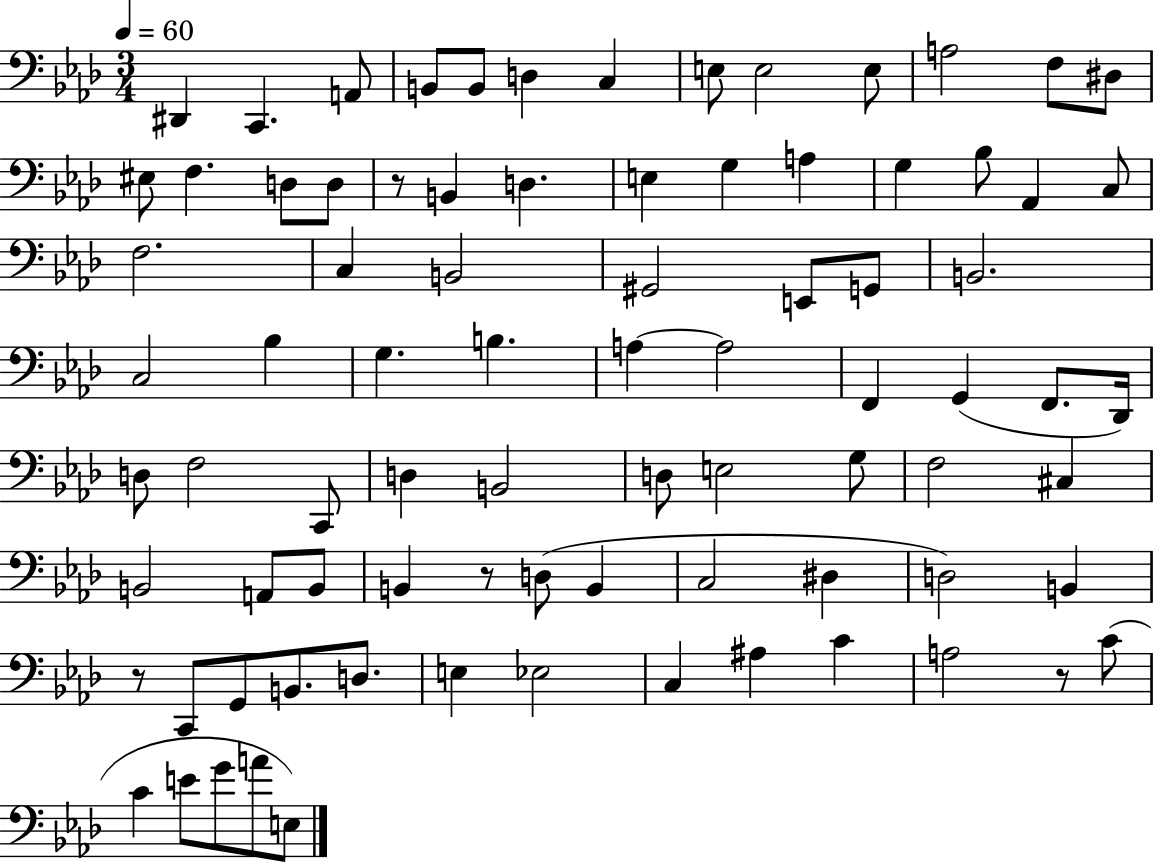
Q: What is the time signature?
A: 3/4